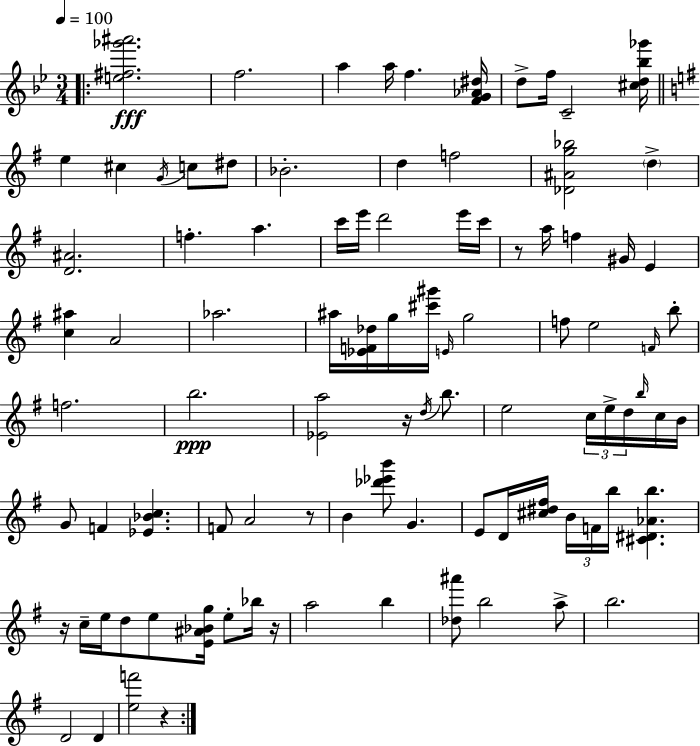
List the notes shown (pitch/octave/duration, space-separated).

[E5,F#5,Gb6,A#6]/h. F5/h. A5/q A5/s F5/q. [F4,G4,Ab4,D#5]/s D5/e F5/s C4/h [C#5,D5,Bb5,Gb6]/s E5/q C#5/q {G4/s} C5/e D#5/e Bb4/h. D5/q F5/h [Db4,A#4,G5,Bb5]/h D5/q [D4,A#4]/h. F5/q. A5/q. C6/s E6/s D6/h E6/s C6/s R/e A5/s F5/q G#4/s E4/q [C5,A#5]/q A4/h Ab5/h. A#5/s [Eb4,F4,Db5]/s G5/s [C#6,G#6]/s {E4/s} G5/h F5/e E5/h {F4/s} B5/e F5/h. B5/h. [Eb4,A5]/h R/s {D5/s} B5/e. E5/h 3(C5/s E5/s D5/s) {B5/s} C5/s B4/s G4/e F4/q [Eb4,Bb4,C5]/q. F4/e A4/h R/e B4/q [Db6,Eb6,B6]/e G4/q. E4/e D4/s [C#5,D#5,F#5]/s 3(B4/s F4/s B5/s) [C#4,D#4,Ab4,B5]/q. R/s C5/s E5/s D5/e E5/e [E4,A#4,Bb4,G5]/s E5/e Bb5/s R/s A5/h B5/q [Db5,A#6]/e B5/h A5/e B5/h. D4/h D4/q [E5,F6]/h R/q